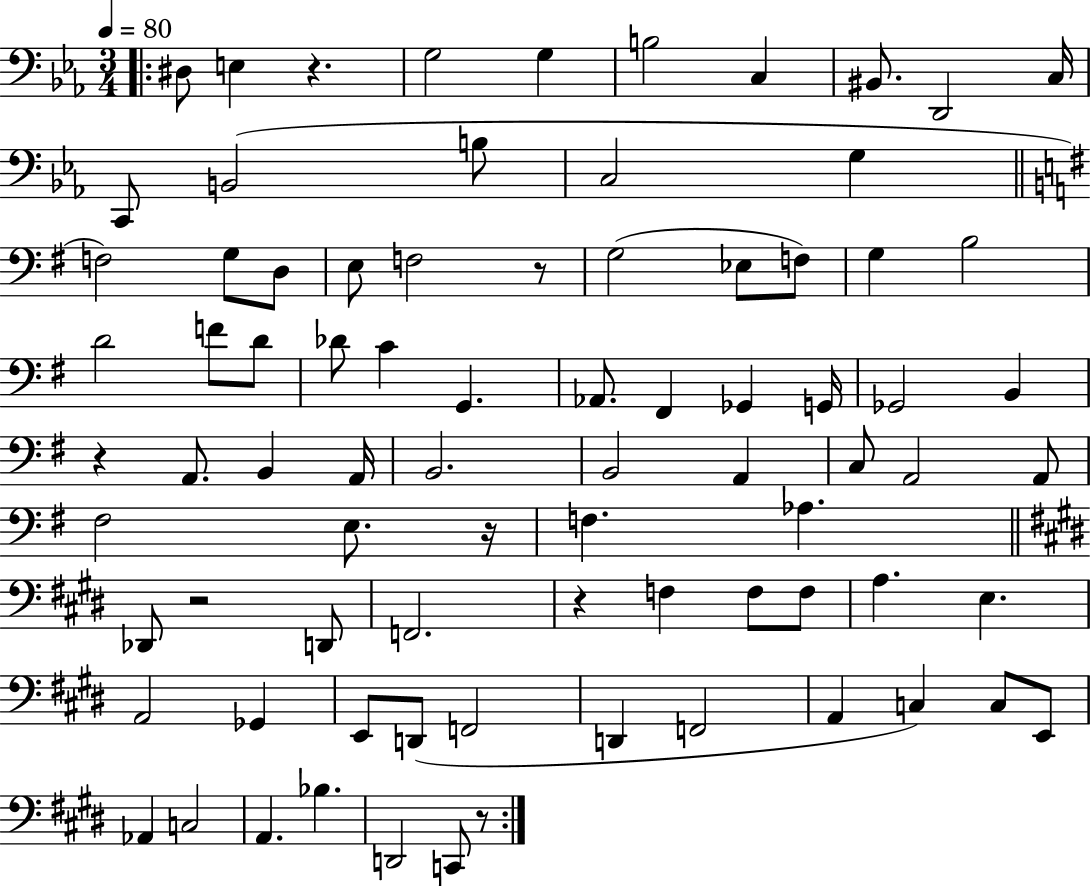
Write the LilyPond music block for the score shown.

{
  \clef bass
  \numericTimeSignature
  \time 3/4
  \key ees \major
  \tempo 4 = 80
  \repeat volta 2 { \bar ".|:" dis8 e4 r4. | g2 g4 | b2 c4 | bis,8. d,2 c16 | \break c,8 b,2( b8 | c2 g4 | \bar "||" \break \key g \major f2) g8 d8 | e8 f2 r8 | g2( ees8 f8) | g4 b2 | \break d'2 f'8 d'8 | des'8 c'4 g,4. | aes,8. fis,4 ges,4 g,16 | ges,2 b,4 | \break r4 a,8. b,4 a,16 | b,2. | b,2 a,4 | c8 a,2 a,8 | \break fis2 e8. r16 | f4. aes4. | \bar "||" \break \key e \major des,8 r2 d,8 | f,2. | r4 f4 f8 f8 | a4. e4. | \break a,2 ges,4 | e,8 d,8( f,2 | d,4 f,2 | a,4 c4) c8 e,8 | \break aes,4 c2 | a,4. bes4. | d,2 c,8 r8 | }
}